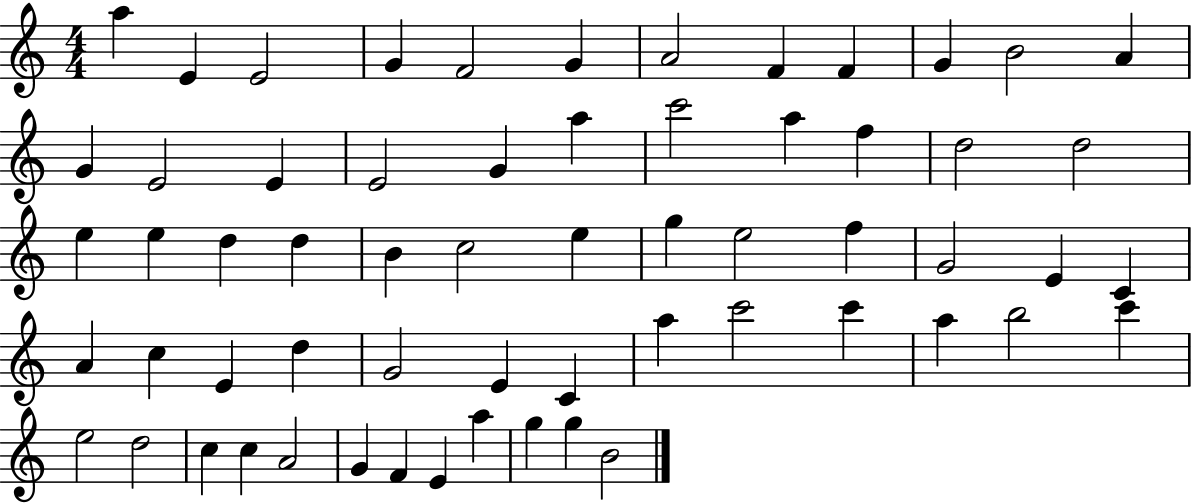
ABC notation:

X:1
T:
M:4/4
L:1/8
K:C
a2 E2 E4 | G2 F4 G2 | A4 F2 F2 | G2 B4 A2 |
G2 E4 E2 | E4 G2 a2 | c'4 a2 f2 | d4 d4 |
e2 e2 d2 d2 | B2 c4 e2 | g2 e4 f2 | G4 E2 C2 |
A2 c2 E2 d2 | G4 E2 C2 | a2 c'4 c'2 | a2 b4 c'2 |
e4 d4 | c2 c2 A4 | G2 F2 E2 a2 | g2 g2 B4 |]